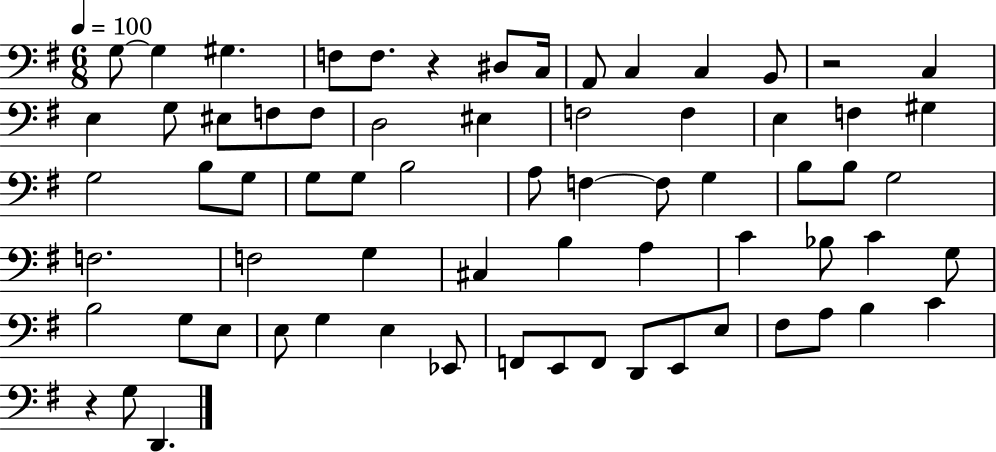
G3/e G3/q G#3/q. F3/e F3/e. R/q D#3/e C3/s A2/e C3/q C3/q B2/e R/h C3/q E3/q G3/e E#3/e F3/e F3/e D3/h E#3/q F3/h F3/q E3/q F3/q G#3/q G3/h B3/e G3/e G3/e G3/e B3/h A3/e F3/q F3/e G3/q B3/e B3/e G3/h F3/h. F3/h G3/q C#3/q B3/q A3/q C4/q Bb3/e C4/q G3/e B3/h G3/e E3/e E3/e G3/q E3/q Eb2/e F2/e E2/e F2/e D2/e E2/e E3/e F#3/e A3/e B3/q C4/q R/q G3/e D2/q.